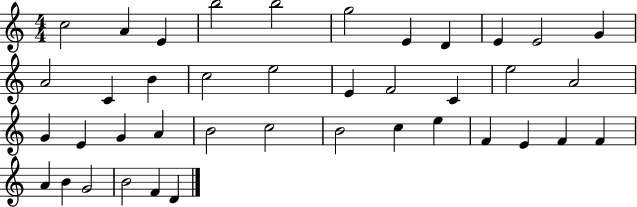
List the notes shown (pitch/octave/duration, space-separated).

C5/h A4/q E4/q B5/h B5/h G5/h E4/q D4/q E4/q E4/h G4/q A4/h C4/q B4/q C5/h E5/h E4/q F4/h C4/q E5/h A4/h G4/q E4/q G4/q A4/q B4/h C5/h B4/h C5/q E5/q F4/q E4/q F4/q F4/q A4/q B4/q G4/h B4/h F4/q D4/q